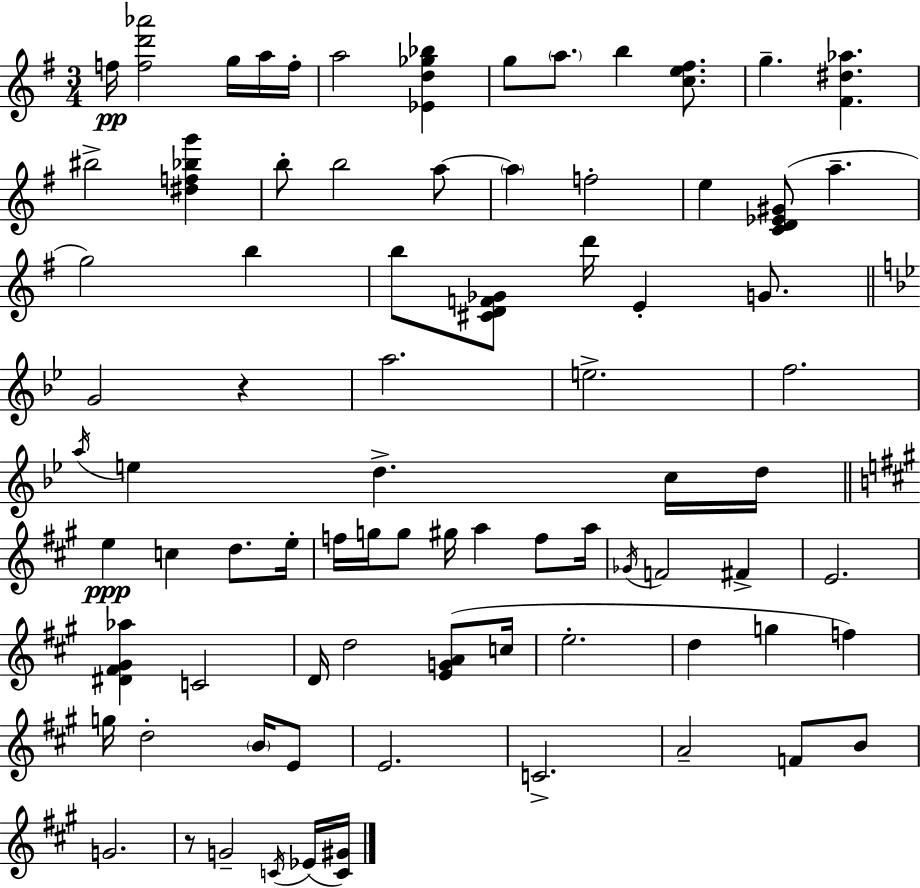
F5/s [F5,D6,Ab6]/h G5/s A5/s F5/s A5/h [Eb4,D5,Gb5,Bb5]/q G5/e A5/e. B5/q [C5,E5,F#5]/e. G5/q. [F#4,D#5,Ab5]/q. B#5/h [D#5,F5,Bb5,G6]/q B5/e B5/h A5/e A5/q F5/h E5/q [C4,D4,Eb4,G#4]/e A5/q. G5/h B5/q B5/e [C#4,D4,F4,Gb4]/e D6/s E4/q G4/e. G4/h R/q A5/h. E5/h. F5/h. {A5/s} E5/q D5/q. C5/s D5/s E5/q C5/q D5/e. E5/s F5/s G5/s G5/e G#5/s A5/q F5/e A5/s {Gb4/s} F4/h F#4/q E4/h. [D#4,F#4,G#4,Ab5]/q C4/h D4/s D5/h [E4,G4,A4]/e C5/s E5/h. D5/q G5/q F5/q G5/s D5/h B4/s E4/e E4/h. C4/h. A4/h F4/e B4/e G4/h. R/e G4/h {C4/s} Eb4/s [C4,G#4]/s